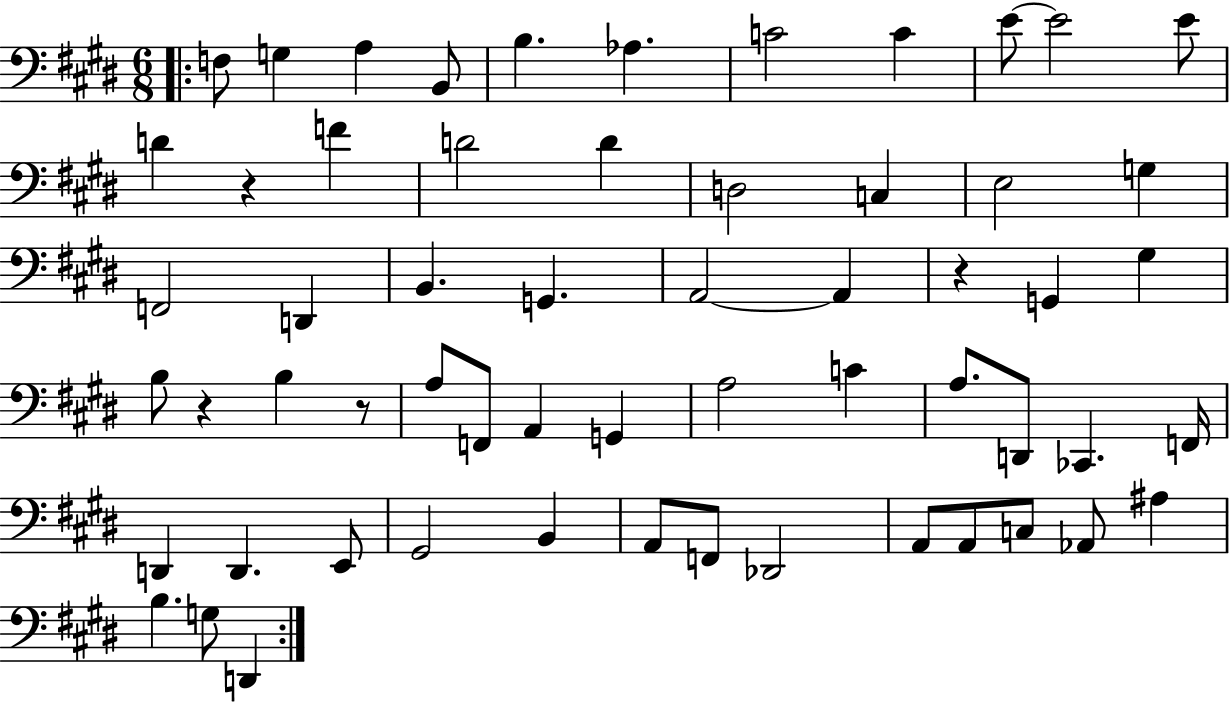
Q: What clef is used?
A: bass